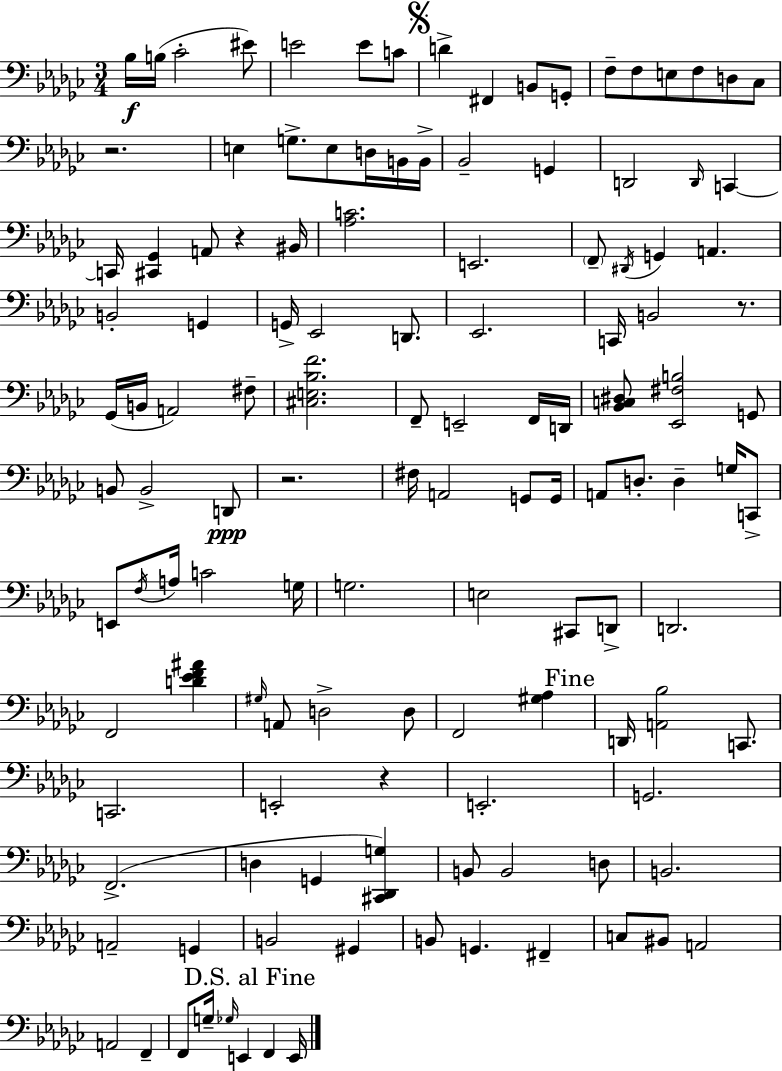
X:1
T:
M:3/4
L:1/8
K:Ebm clef=bass
!f!B,/2 (=B,/2 .C4 ^E) | =E4 =E =C !segno!| !accent!=D2 ^F,,2 =B,, .=G,, | !tenuto!F, F, =E, F, =D, C, |
z6 | =E,2 !accent!=G,3/2 =E, =D,/2 =B,,/2 !accent!=B,,/2 | !tenuto!B,,4 =G,,2 | =D,,4 {=D,,/2} =C,,2- |
=C,,/2 [^C,,G,,]2 =A,, z2 ^B,,/2 | [A,=C]6 | =E,,6 | !tenuto!F,, {/^D,,/2} =G,,2 =A,,3 |
.=B,,4 =G,,2 | !accent!=G,,/2 E,,4 =D,,3/2 | E,,6 | =C,,/2 =B,,4 z3/2 |
(G,,/2 =B,,/2 =A,,4) !tenuto!^F, | [^C,=E,B,F]6 | !tenuto!F,, !tenuto!=E,,4 F,,/2 =D,,/2 | [B,,=C,^D,] [E,,^F,=B,]4 =G,, |
=B,, !accent!=B,,4 !ppp!=D,, | z6 | ^F,/2 =A,,4 =G,, =G,,/2 | =A,, .=D,3/2 !tenuto!=D,2 =G,/2 !accent!=C,, |
=E,, {/F,/2} =A,/2 =C4 =G,/2 | =G,6 | =E,4 ^C,, !accent!=D,, | =D,,6 |
F,,4 [=DEF^A]2 | {^G,/2} =A,, !accent!=D,4 =D, | F,,4 [^G,A,]2 "^Fine"| =D,,/2 [=A,,B,]4 =C,,3/2 |
=C,,6 | .=E,,4 z2 | .=E,,6 | =G,,6 |
(!accent!F,,6 | =D,2 =G,,2 [^C,,_D,,=G,]2) | =B,, =B,,4 =D, | =B,,6 |
!tenuto!=A,,4 =G,,2 | =B,,4 ^G,,2 | =B,, =G,,3 !tenuto!^F,,2 | =C, ^B,, =A,,4 |
=A,,4 !tenuto!F,,2 | F,, !tenuto!=G,/2 {_G,/2} =E,,2 F,,2 =E,,/2 "^D.S. al Fine"|]